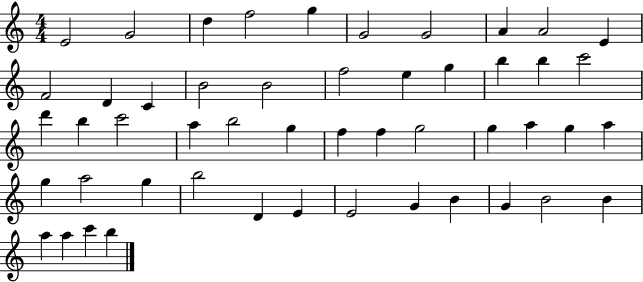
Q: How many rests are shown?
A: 0